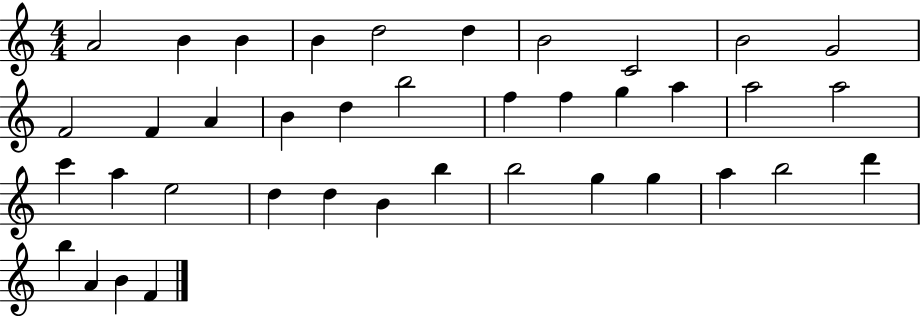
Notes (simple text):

A4/h B4/q B4/q B4/q D5/h D5/q B4/h C4/h B4/h G4/h F4/h F4/q A4/q B4/q D5/q B5/h F5/q F5/q G5/q A5/q A5/h A5/h C6/q A5/q E5/h D5/q D5/q B4/q B5/q B5/h G5/q G5/q A5/q B5/h D6/q B5/q A4/q B4/q F4/q